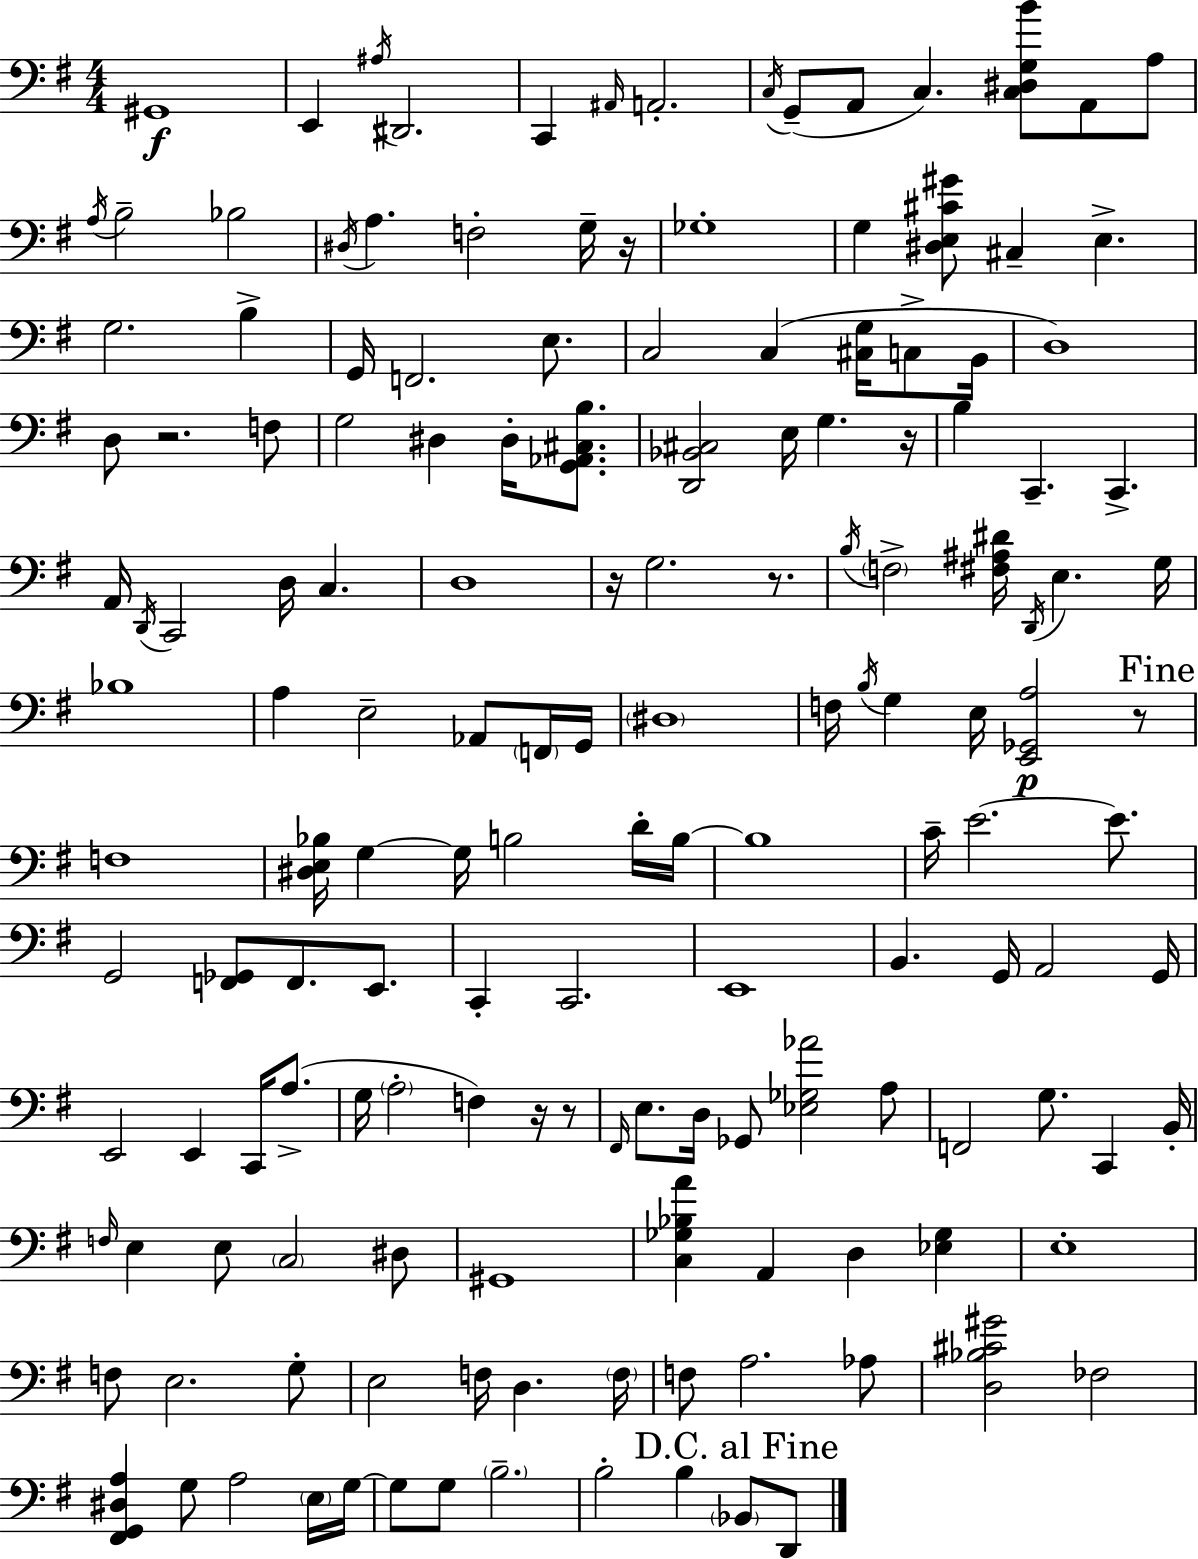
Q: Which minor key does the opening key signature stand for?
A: E minor